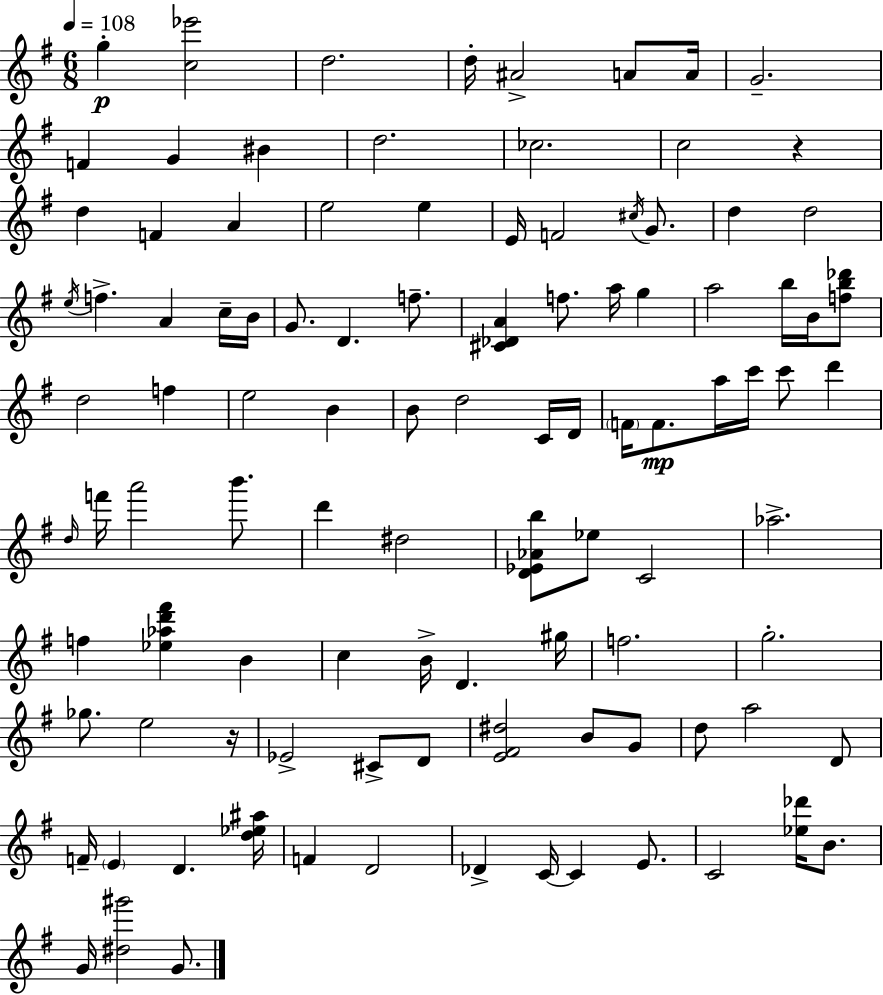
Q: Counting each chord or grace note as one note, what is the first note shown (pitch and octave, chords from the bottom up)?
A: G5